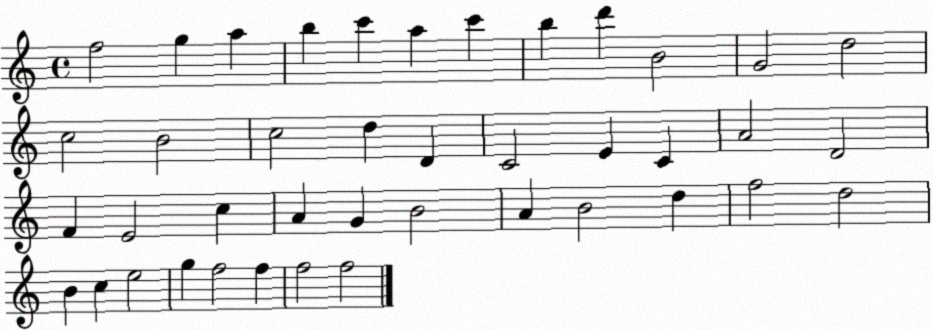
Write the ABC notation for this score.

X:1
T:
M:C
L:1/8
K:C
f4 g2 a2 | b2 c'2 a2 c'2 | b2 d'2 B4 | G4 d4 |
c4 B4 | c4 d2 D2 | C4 E2 C2 | A4 D4 |
F2 E4 c2 | A2 G2 B4 | A2 B4 d2 | f4 d4 |
B2 c2 e4 | g2 f4 f2 | f4 f4 |]